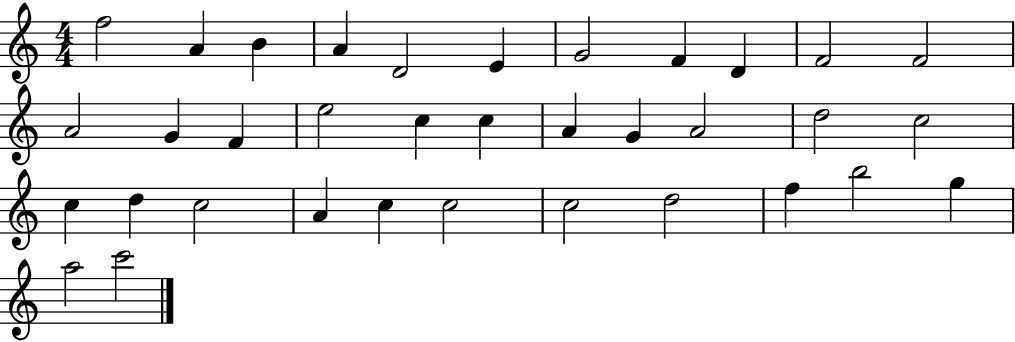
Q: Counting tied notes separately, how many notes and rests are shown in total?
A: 35